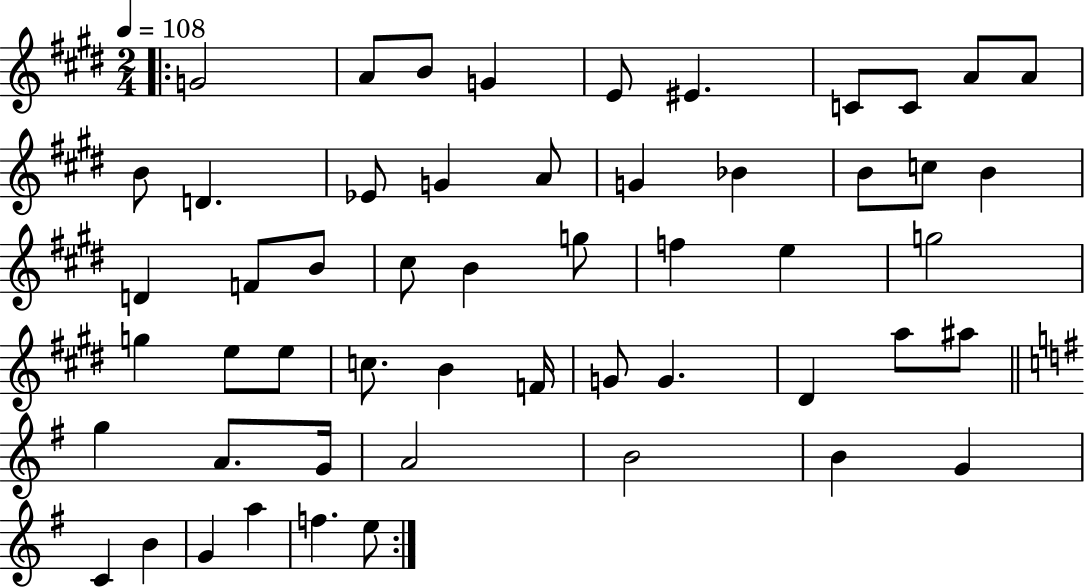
{
  \clef treble
  \numericTimeSignature
  \time 2/4
  \key e \major
  \tempo 4 = 108
  \repeat volta 2 { \bar ".|:" g'2 | a'8 b'8 g'4 | e'8 eis'4. | c'8 c'8 a'8 a'8 | \break b'8 d'4. | ees'8 g'4 a'8 | g'4 bes'4 | b'8 c''8 b'4 | \break d'4 f'8 b'8 | cis''8 b'4 g''8 | f''4 e''4 | g''2 | \break g''4 e''8 e''8 | c''8. b'4 f'16 | g'8 g'4. | dis'4 a''8 ais''8 | \break \bar "||" \break \key e \minor g''4 a'8. g'16 | a'2 | b'2 | b'4 g'4 | \break c'4 b'4 | g'4 a''4 | f''4. e''8 | }
}